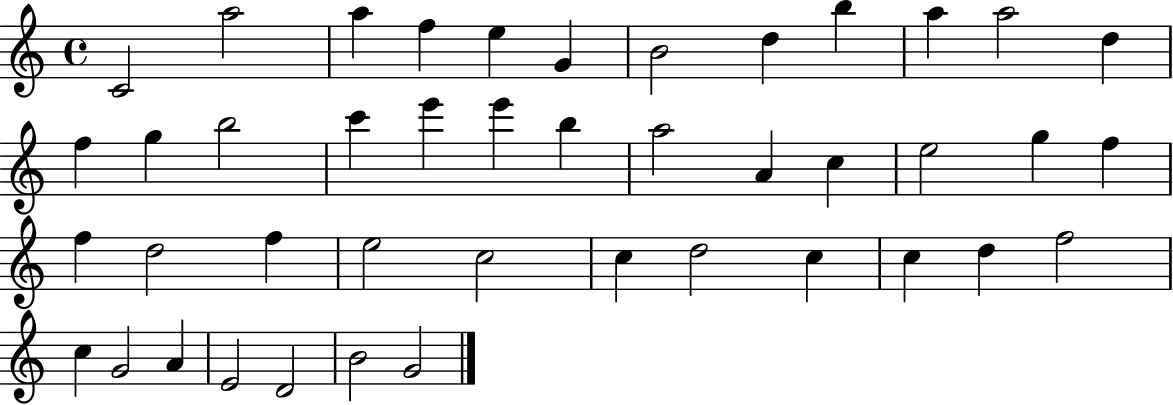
C4/h A5/h A5/q F5/q E5/q G4/q B4/h D5/q B5/q A5/q A5/h D5/q F5/q G5/q B5/h C6/q E6/q E6/q B5/q A5/h A4/q C5/q E5/h G5/q F5/q F5/q D5/h F5/q E5/h C5/h C5/q D5/h C5/q C5/q D5/q F5/h C5/q G4/h A4/q E4/h D4/h B4/h G4/h